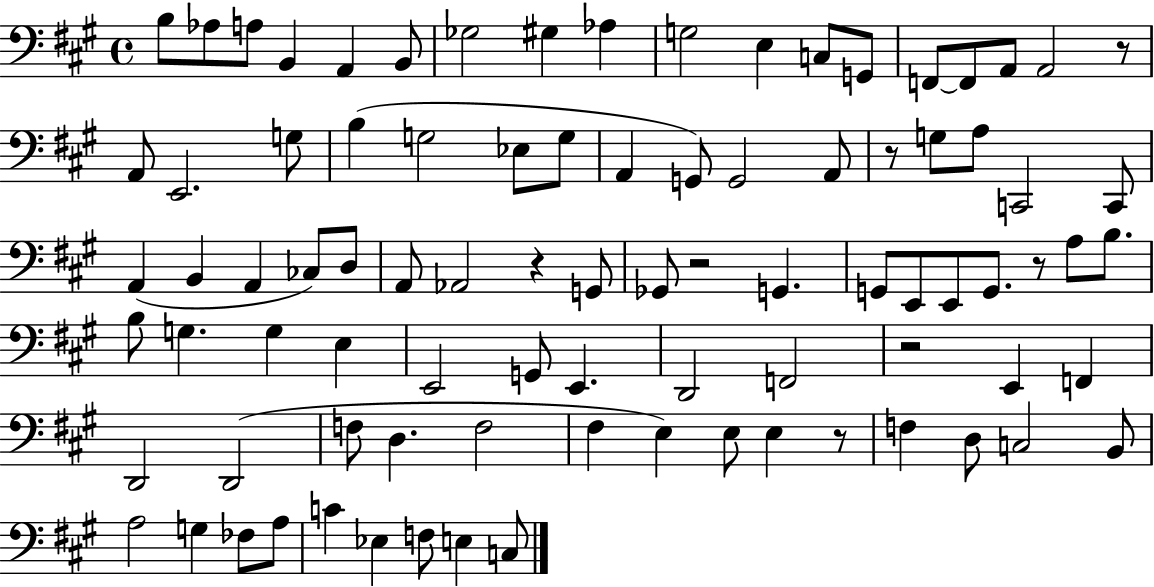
X:1
T:
M:C
L:1/8
K:A clef=bass
B, _A, =A, B,,2 =A,,2 B,, | _G,4 ^G,2 _A,2 | =G,4 E,2 =C, =G,, | =F,,- =F,, A,, A,,4 z |
A,, E,,6 =G, | (B,2 =G,4 _E, =G, | A,,2 =G,,) =G,,4 A,, | z =G, A, =C,,4 =C,, |
(A,,2 B,,2 A,,2 _C,) D, | A,, _A,,4 z2 =G,, | _G,, z4 =G,,3 | =G,, E,, E,, =G,,3/2 z A, B,3/2 |
B, =G,3 =G,2 E,2 | E,,4 =G,, E,,3 | D,,4 =F,,4 | z4 E,,2 =F,,2 |
D,,4 (D,,4 | =F, D,3 =F,4 | F,2 E,2) E, E,2 z | =F,2 D, =C,4 B,, |
A,4 =G,2 _F, A, | =C2 _E,2 =F, =E,2 =C, |]